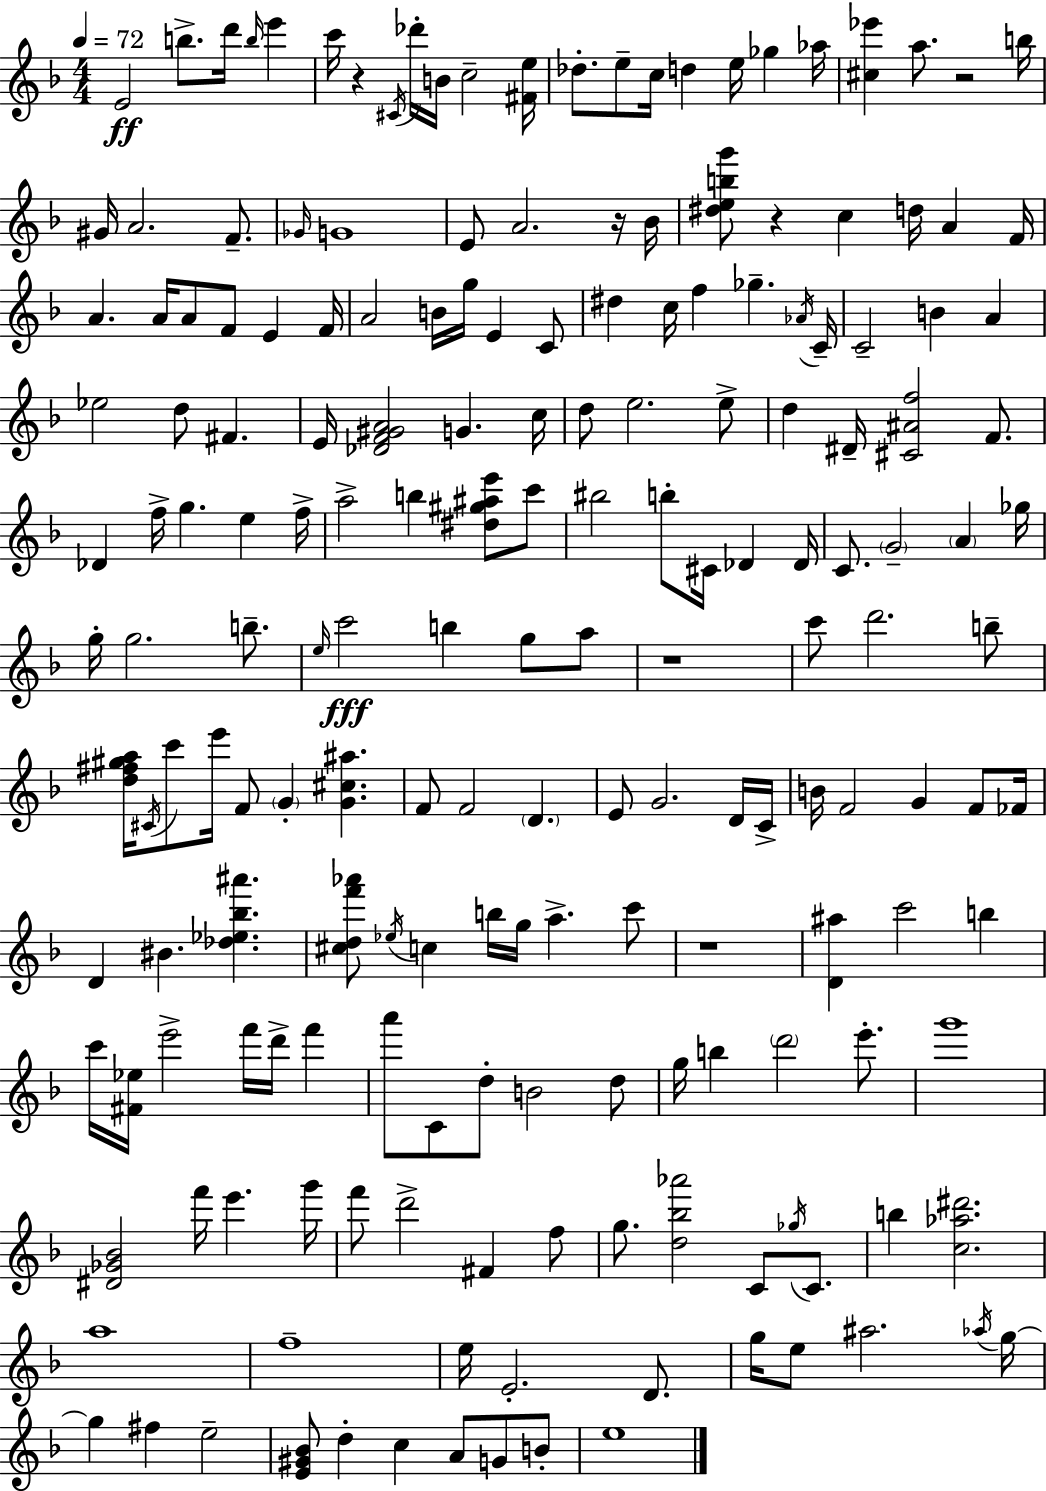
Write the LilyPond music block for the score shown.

{
  \clef treble
  \numericTimeSignature
  \time 4/4
  \key f \major
  \tempo 4 = 72
  e'2\ff b''8.-> d'''16 \grace { b''16 } e'''4 | c'''16 r4 \acciaccatura { cis'16 } des'''16-. b'16 c''2-- <fis' e''>16 | des''8.-. e''8-- c''16 d''4 e''16 ges''4 aes''16 | <cis'' ees'''>4 a''8. r2 b''16 | \break gis'16 a'2. f'8.-- | \grace { ges'16 } g'1 | e'8 a'2. r16 bes'16 | <dis'' e'' b'' g'''>8 r4 c''4 d''16 a'4 f'16 | \break a'4. a'16 a'8 f'8 e'4 f'16 | a'2 b'16 g''16 e'4 c'8 | dis''4 c''16 f''4 ges''4.-- \acciaccatura { aes'16 } c'16-- | c'2-- b'4 a'4 | \break ees''2 d''8 fis'4. | e'16 <des' f' gis' a'>2 g'4. c''16 | d''8 e''2. e''8-> | d''4 dis'16-- <cis' ais' f''>2 f'8. | \break des'4 f''16-> g''4. e''4 f''16-> | a''2-> b''4 <dis'' gis'' ais'' e'''>8 c'''8 | bis''2 b''8-. cis'16 des'4 des'16 | c'8. \parenthesize g'2-- \parenthesize a'4 ges''16 | \break g''16-. g''2. b''8.-- | \grace { e''16 }\fff c'''2 b''4 g''8 a''8 | r1 | c'''8 d'''2. b''8-- | \break <d'' fis'' gis'' a''>16 \acciaccatura { cis'16 } c'''8 e'''16 f'8 \parenthesize g'4-. <g' cis'' ais''>4. | f'8 f'2 \parenthesize d'4. | e'8 g'2. d'16 c'16-> | b'16 f'2 g'4 f'8 fes'16 | \break d'4 bis'4. <des'' ees'' bes'' ais'''>4. | <cis'' d'' f''' aes'''>8 \acciaccatura { ees''16 } c''4 b''16 g''16 a''4.-> c'''8 | r1 | <d' ais''>4 c'''2 b''4 | \break c'''16 <fis' ees''>16 e'''2-> f'''16 d'''16-> f'''4 | a'''8 c'8 d''8-. b'2 d''8 | g''16 b''4 \parenthesize d'''2 e'''8.-. | g'''1 | \break <dis' ges' bes'>2 f'''16 e'''4. g'''16 | f'''8 d'''2-> fis'4 f''8 | g''8. <d'' bes'' aes'''>2 c'8 \acciaccatura { ges''16 } c'8. | b''4 <c'' aes'' dis'''>2. | \break a''1 | f''1-- | e''16 e'2.-. d'8. | g''16 e''8 ais''2. \acciaccatura { aes''16 } g''16~ | \break g''4 fis''4 e''2-- | <e' gis' bes'>8 d''4-. c''4 a'8 g'8 b'8-. | e''1 | \bar "|."
}